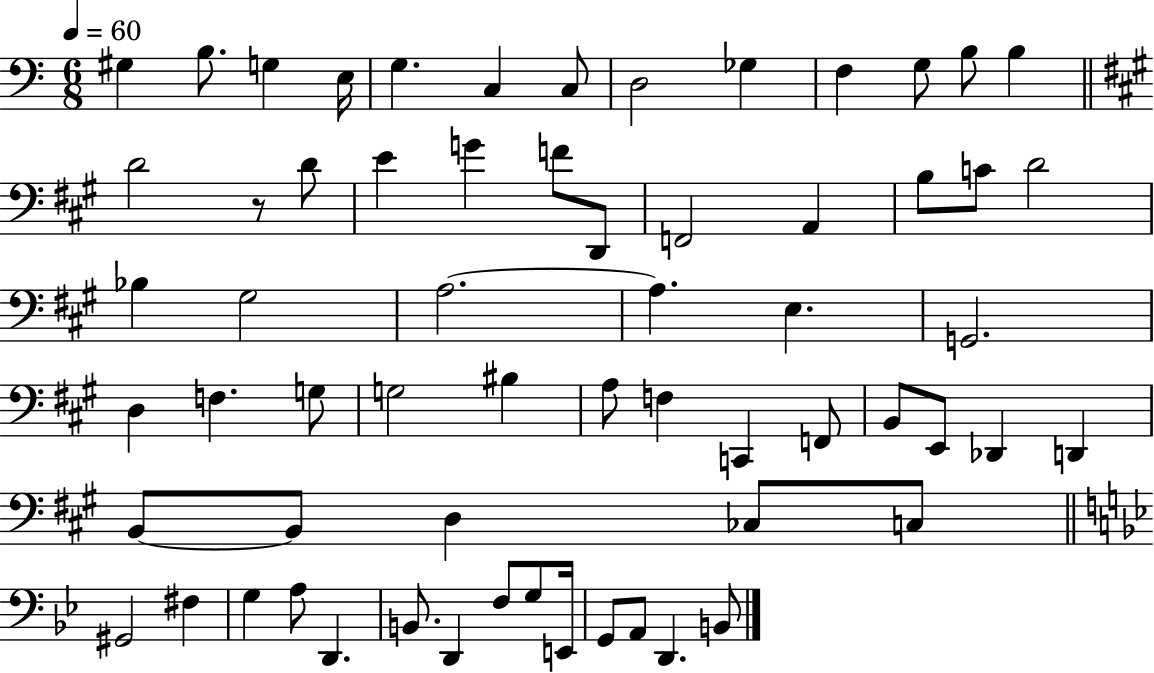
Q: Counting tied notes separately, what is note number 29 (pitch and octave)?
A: E3